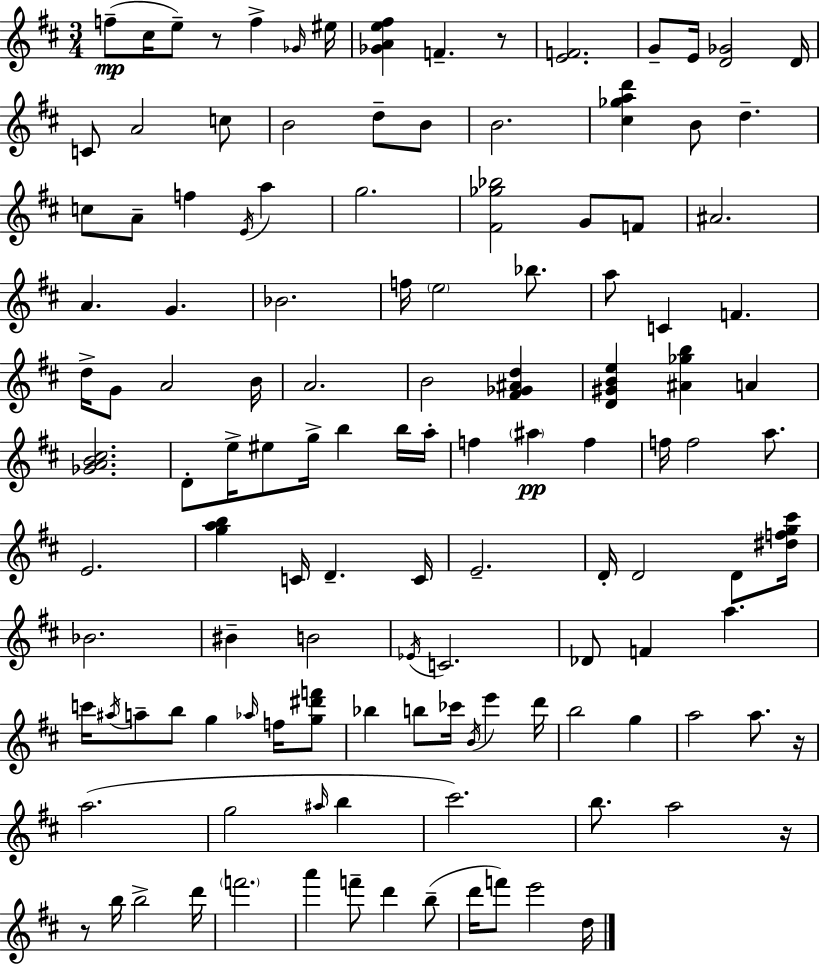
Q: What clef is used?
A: treble